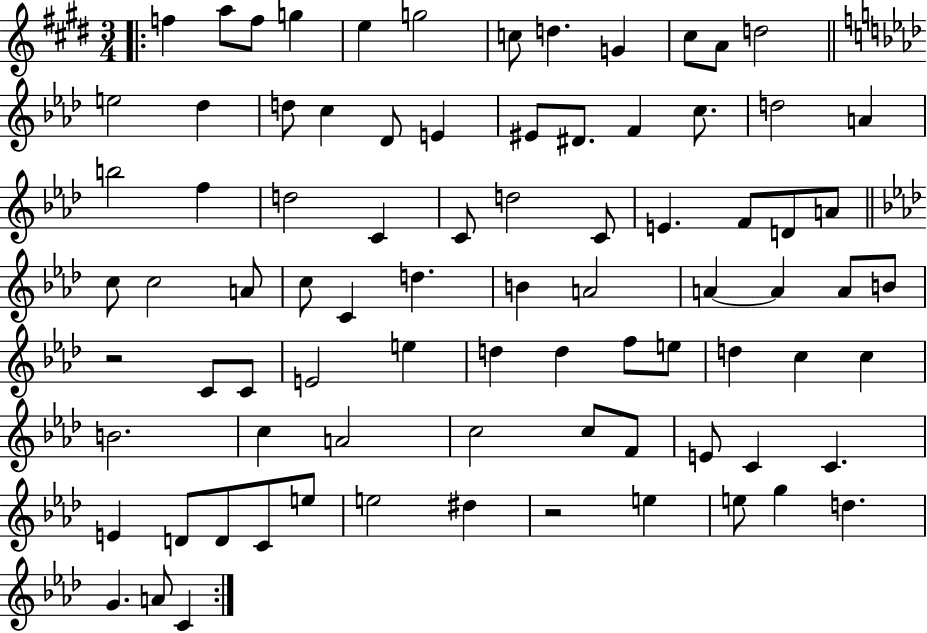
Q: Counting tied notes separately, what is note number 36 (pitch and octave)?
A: C5